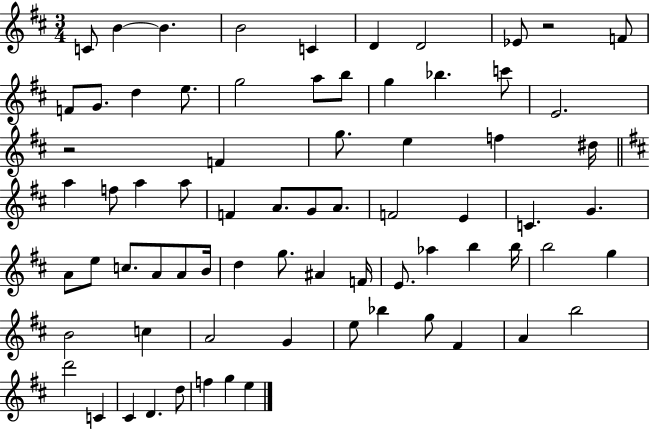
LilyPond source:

{
  \clef treble
  \numericTimeSignature
  \time 3/4
  \key d \major
  c'8 b'4~ b'4. | b'2 c'4 | d'4 d'2 | ees'8 r2 f'8 | \break f'8 g'8. d''4 e''8. | g''2 a''8 b''8 | g''4 bes''4. c'''8 | e'2. | \break r2 f'4 | g''8. e''4 f''4 dis''16 | \bar "||" \break \key b \minor a''4 f''8 a''4 a''8 | f'4 a'8. g'8 a'8. | f'2 e'4 | c'4. g'4. | \break a'8 e''8 c''8. a'8 a'8 b'16 | d''4 g''8. ais'4 f'16 | e'8. aes''4 b''4 b''16 | b''2 g''4 | \break b'2 c''4 | a'2 g'4 | e''8 bes''4 g''8 fis'4 | a'4 b''2 | \break d'''2 c'4 | cis'4 d'4. d''8 | f''4 g''4 e''4 | \bar "|."
}